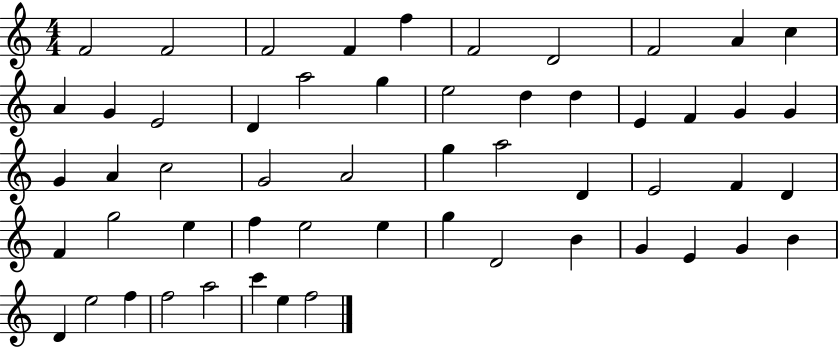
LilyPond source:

{
  \clef treble
  \numericTimeSignature
  \time 4/4
  \key c \major
  f'2 f'2 | f'2 f'4 f''4 | f'2 d'2 | f'2 a'4 c''4 | \break a'4 g'4 e'2 | d'4 a''2 g''4 | e''2 d''4 d''4 | e'4 f'4 g'4 g'4 | \break g'4 a'4 c''2 | g'2 a'2 | g''4 a''2 d'4 | e'2 f'4 d'4 | \break f'4 g''2 e''4 | f''4 e''2 e''4 | g''4 d'2 b'4 | g'4 e'4 g'4 b'4 | \break d'4 e''2 f''4 | f''2 a''2 | c'''4 e''4 f''2 | \bar "|."
}